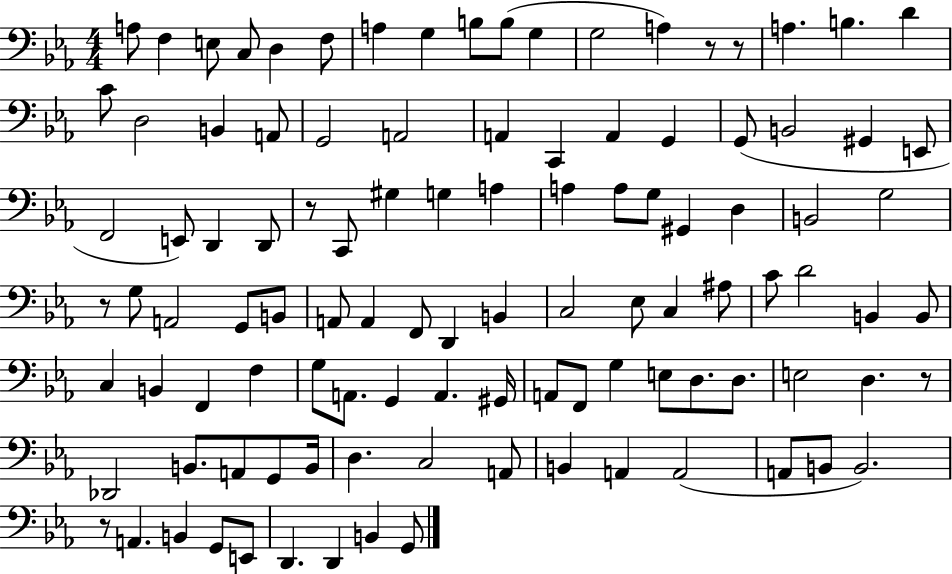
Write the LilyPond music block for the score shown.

{
  \clef bass
  \numericTimeSignature
  \time 4/4
  \key ees \major
  a8 f4 e8 c8 d4 f8 | a4 g4 b8 b8( g4 | g2 a4) r8 r8 | a4. b4. d'4 | \break c'8 d2 b,4 a,8 | g,2 a,2 | a,4 c,4 a,4 g,4 | g,8( b,2 gis,4 e,8 | \break f,2 e,8) d,4 d,8 | r8 c,8 gis4 g4 a4 | a4 a8 g8 gis,4 d4 | b,2 g2 | \break r8 g8 a,2 g,8 b,8 | a,8 a,4 f,8 d,4 b,4 | c2 ees8 c4 ais8 | c'8 d'2 b,4 b,8 | \break c4 b,4 f,4 f4 | g8 a,8. g,4 a,4. gis,16 | a,8 f,8 g4 e8 d8. d8. | e2 d4. r8 | \break des,2 b,8. a,8 g,8 b,16 | d4. c2 a,8 | b,4 a,4 a,2( | a,8 b,8 b,2.) | \break r8 a,4. b,4 g,8 e,8 | d,4. d,4 b,4 g,8 | \bar "|."
}